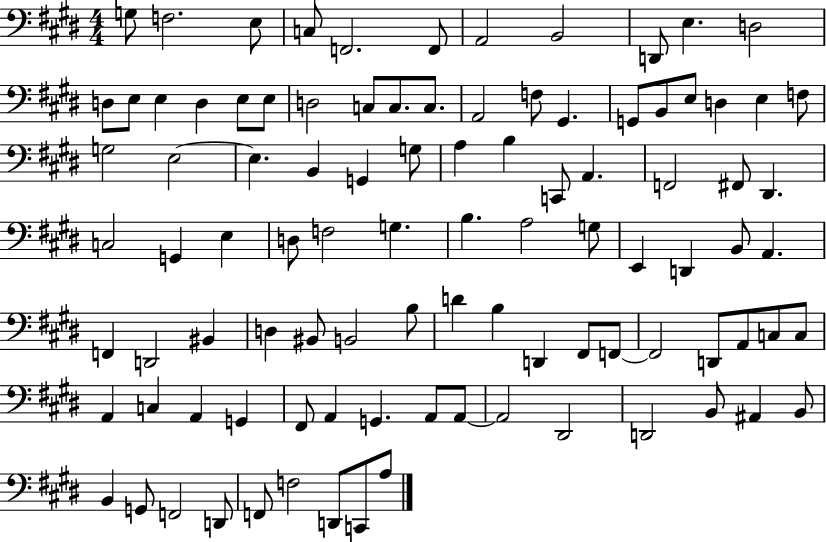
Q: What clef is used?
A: bass